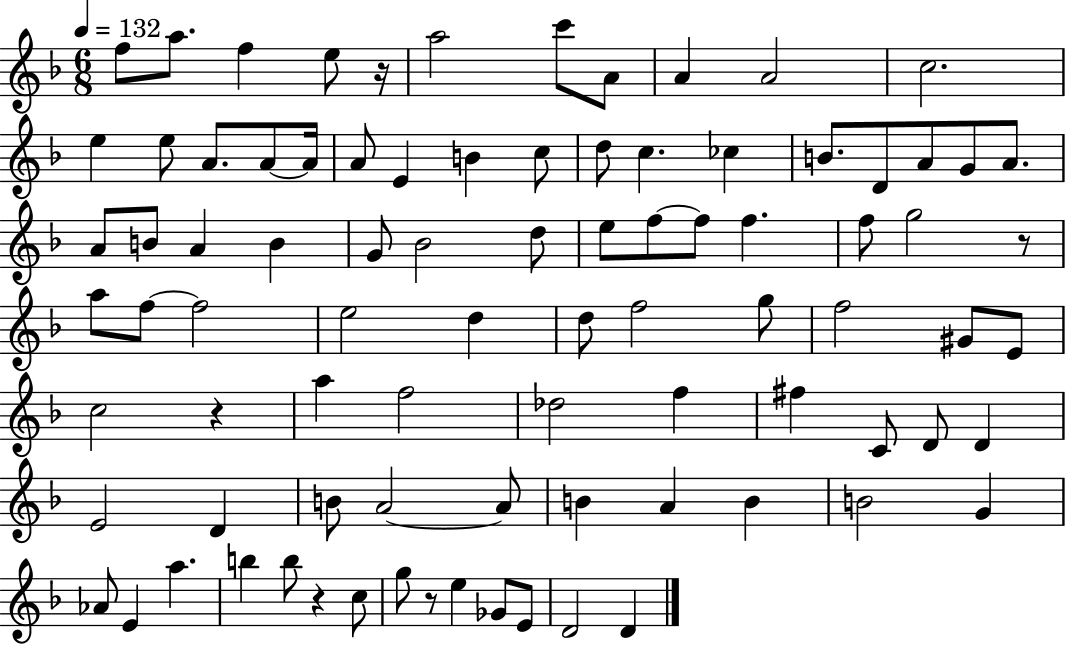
F5/e A5/e. F5/q E5/e R/s A5/h C6/e A4/e A4/q A4/h C5/h. E5/q E5/e A4/e. A4/e A4/s A4/e E4/q B4/q C5/e D5/e C5/q. Cb5/q B4/e. D4/e A4/e G4/e A4/e. A4/e B4/e A4/q B4/q G4/e Bb4/h D5/e E5/e F5/e F5/e F5/q. F5/e G5/h R/e A5/e F5/e F5/h E5/h D5/q D5/e F5/h G5/e F5/h G#4/e E4/e C5/h R/q A5/q F5/h Db5/h F5/q F#5/q C4/e D4/e D4/q E4/h D4/q B4/e A4/h A4/e B4/q A4/q B4/q B4/h G4/q Ab4/e E4/q A5/q. B5/q B5/e R/q C5/e G5/e R/e E5/q Gb4/e E4/e D4/h D4/q